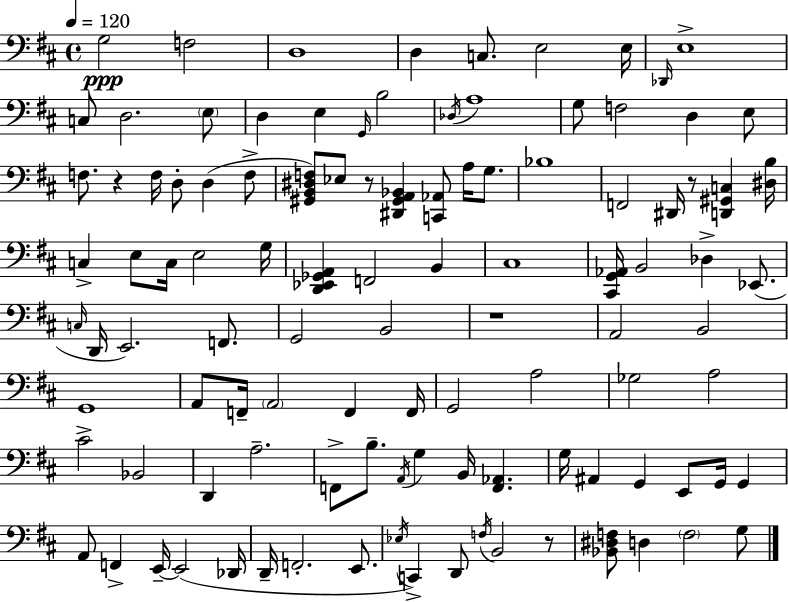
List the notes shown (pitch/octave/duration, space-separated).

G3/h F3/h D3/w D3/q C3/e. E3/h E3/s {Db2/s} E3/w C3/e D3/h. E3/e D3/q E3/q {G2/s} B3/h {Db3/s} A3/w G3/e F3/h D3/q E3/e F3/e. R/q F3/s D3/e D3/q F3/e [G#2,B2,D#3,F3]/e Eb3/e R/e [D#2,G#2,A2,Bb2]/q [C2,Ab2]/e A3/s G3/e. Bb3/w F2/h D#2/s R/e [D2,G#2,C3]/q [D#3,B3]/s C3/q E3/e C3/s E3/h G3/s [D2,Eb2,Gb2,A2]/q F2/h B2/q C#3/w [C#2,G2,Ab2]/s B2/h Db3/q Eb2/e. {C3/s} D2/s E2/h. F2/e. G2/h B2/h R/w A2/h B2/h G2/w A2/e F2/s A2/h F2/q F2/s G2/h A3/h Gb3/h A3/h C#4/h Bb2/h D2/q A3/h. F2/e B3/e. {A2/s} G3/q B2/s [F2,Ab2]/q. G3/s A#2/q G2/q E2/e G2/s G2/q A2/e F2/q E2/s E2/h Db2/s D2/s F2/h. E2/e. {Eb3/s} C2/q D2/e {F3/s} B2/h R/e [Bb2,D#3,F3]/e D3/q F3/h G3/e